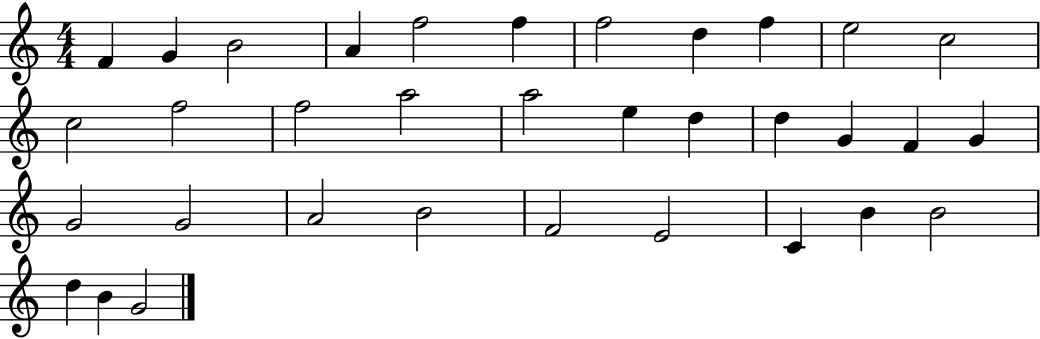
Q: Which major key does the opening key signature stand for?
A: C major